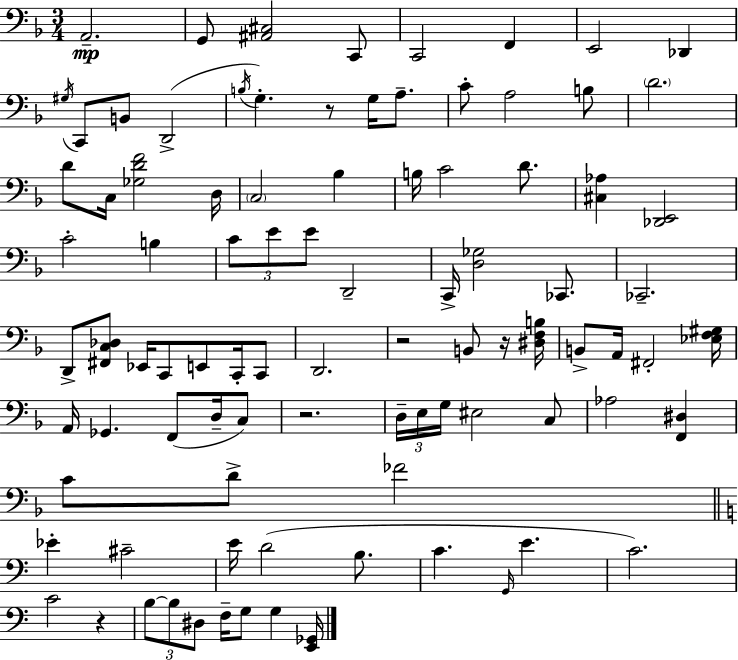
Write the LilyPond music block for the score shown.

{
  \clef bass
  \numericTimeSignature
  \time 3/4
  \key d \minor
  a,2.--\mp | g,8 <ais, cis>2 c,8 | c,2 f,4 | e,2 des,4 | \break \acciaccatura { gis16 } c,8 b,8 d,2->( | \acciaccatura { b16 } g4.-.) r8 g16 a8.-- | c'8-. a2 b8 | \parenthesize d'2. | \break d'8 c16 <ges d' f'>2 d16 | \parenthesize c2 bes4 | b16 c'2 d'8. | <cis aes>4 <des, e,>2 | \break c'2-. b4 | \tuplet 3/2 { c'8 e'8 e'8 } d,2-- | c,16-> <d ges>2 ces,8. | ces,2.-- | \break d,8-> <fis, c des>8 ees,16 c,8 e,8 c,16-. c,8 | d,2. | r2 b,8 r16 <dis f b>16 | b,8-> a,16 fis,2-. <ees f gis>16 | \break a,16 ges,4. f,8( d16-- c8) | r2. | \tuplet 3/2 { d16-- e16 g16 } eis2 c8 | aes2 <f, dis>4 | \break c'8 d'8-> fes'2 | \bar "||" \break \key a \minor ees'4-. cis'2-- | e'16 d'2( b8. | c'4. \grace { g,16 } e'4. | c'2.) | \break c'2 r4 | \tuplet 3/2 { b8~ b8 dis8 } f16-- g8 g4 <e, ges,>16 | \bar "|."
}